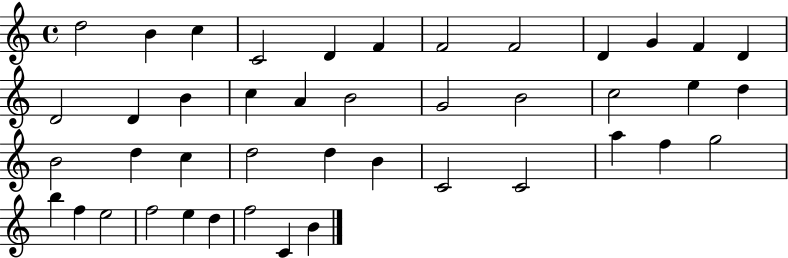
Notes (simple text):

D5/h B4/q C5/q C4/h D4/q F4/q F4/h F4/h D4/q G4/q F4/q D4/q D4/h D4/q B4/q C5/q A4/q B4/h G4/h B4/h C5/h E5/q D5/q B4/h D5/q C5/q D5/h D5/q B4/q C4/h C4/h A5/q F5/q G5/h B5/q F5/q E5/h F5/h E5/q D5/q F5/h C4/q B4/q